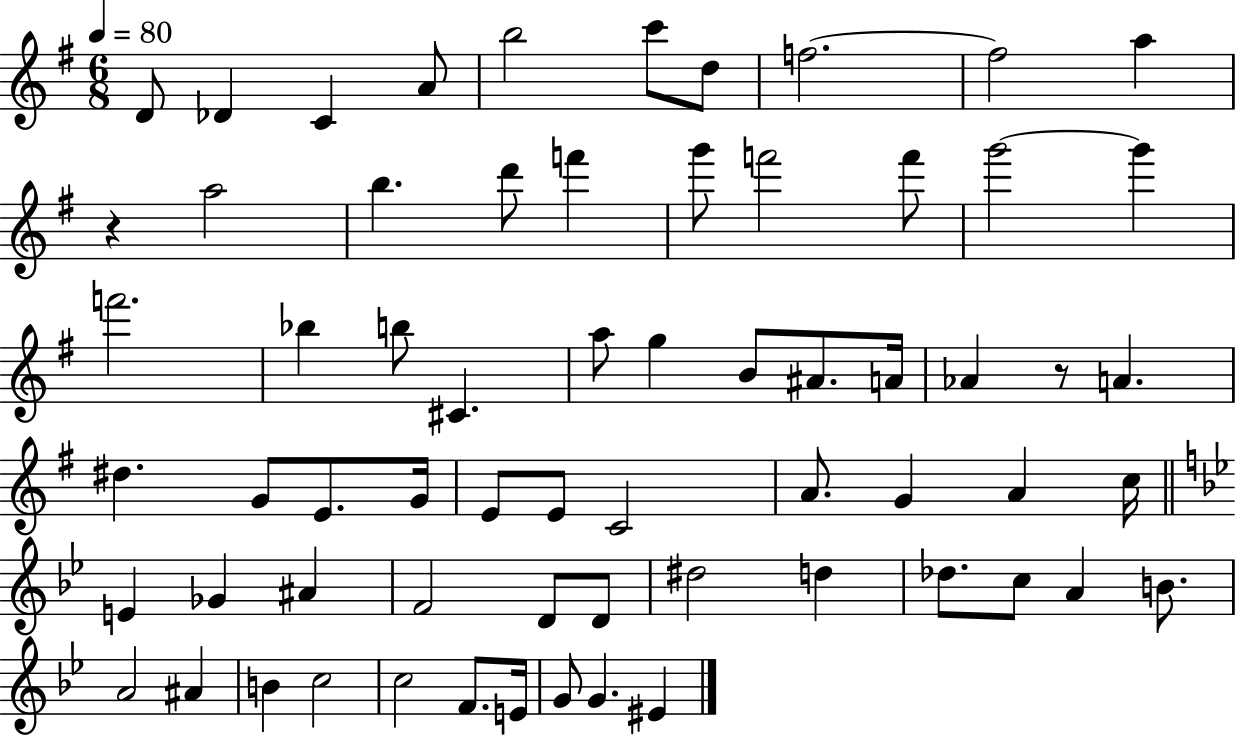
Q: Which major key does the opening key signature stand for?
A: G major